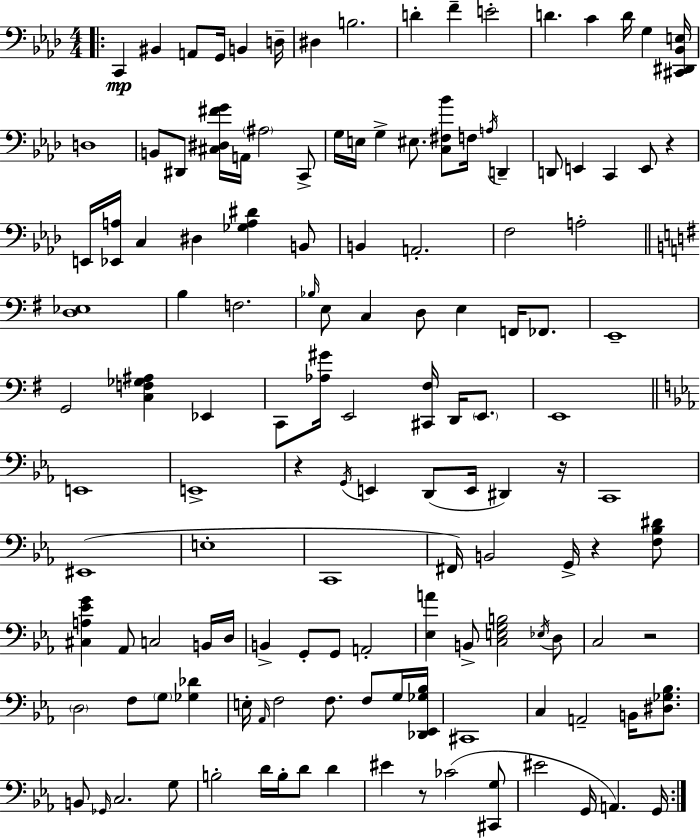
C2/q B#2/q A2/e G2/s B2/q D3/s D#3/q B3/h. D4/q F4/q E4/h D4/q. C4/q D4/s G3/q [C#2,D#2,Bb2,E3]/s D3/w B2/e D#2/e [C#3,D#3,F#4,G4]/s A2/s A#3/h C2/e G3/s E3/s G3/q E#3/e. [C3,F#3,Bb4]/e F3/s {A3/s} D2/q D2/e E2/q C2/q E2/e R/q E2/s [Eb2,A3]/s C3/q D#3/q [Gb3,A3,D#4]/q B2/e B2/q A2/h. F3/h A3/h [D3,Eb3]/w B3/q F3/h. {Bb3/s} E3/e C3/q D3/e E3/q F2/s Fb2/e. E2/w G2/h [C3,F3,Gb3,A#3]/q Eb2/q C2/e [Ab3,G#4]/s E2/h [C#2,F#3]/s D2/s E2/e. E2/w E2/w E2/w R/q {G2/s} E2/q D2/e E2/s D#2/q R/s C2/w E#2/w E3/w C2/w F#2/s B2/h G2/s R/q [F3,Bb3,D#4]/e [C#3,A3,Eb4,G4]/q Ab2/e C3/h B2/s D3/s B2/q G2/e G2/e A2/h [Eb3,A4]/q B2/e [C3,E3,G3,B3]/h {Eb3/s} D3/e C3/h R/h D3/h F3/e G3/e [Gb3,Db4]/q E3/s {Ab2/s} F3/h F3/e. F3/e G3/s [Db2,Eb2,Gb3,Bb3]/s C#2/w C3/q A2/h B2/s [D#3,Gb3,Bb3]/e. B2/e {Gb2/s} C3/h. G3/e B3/h D4/s B3/s D4/e D4/q E#4/q R/e Cb4/h [C#2,G3]/e E#4/h G2/s A2/q. G2/s